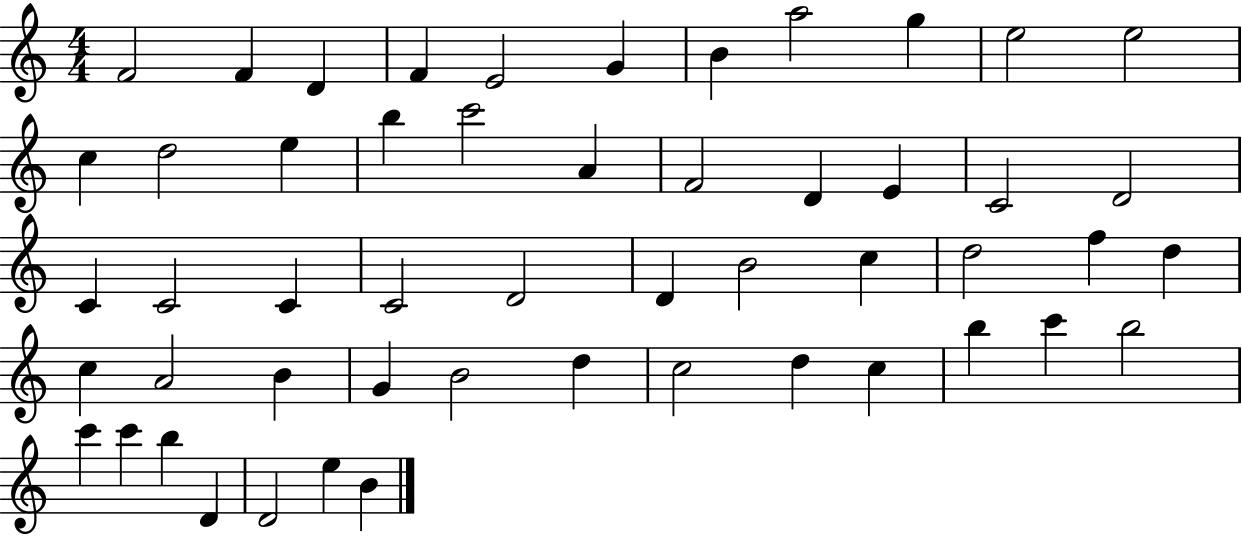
F4/h F4/q D4/q F4/q E4/h G4/q B4/q A5/h G5/q E5/h E5/h C5/q D5/h E5/q B5/q C6/h A4/q F4/h D4/q E4/q C4/h D4/h C4/q C4/h C4/q C4/h D4/h D4/q B4/h C5/q D5/h F5/q D5/q C5/q A4/h B4/q G4/q B4/h D5/q C5/h D5/q C5/q B5/q C6/q B5/h C6/q C6/q B5/q D4/q D4/h E5/q B4/q